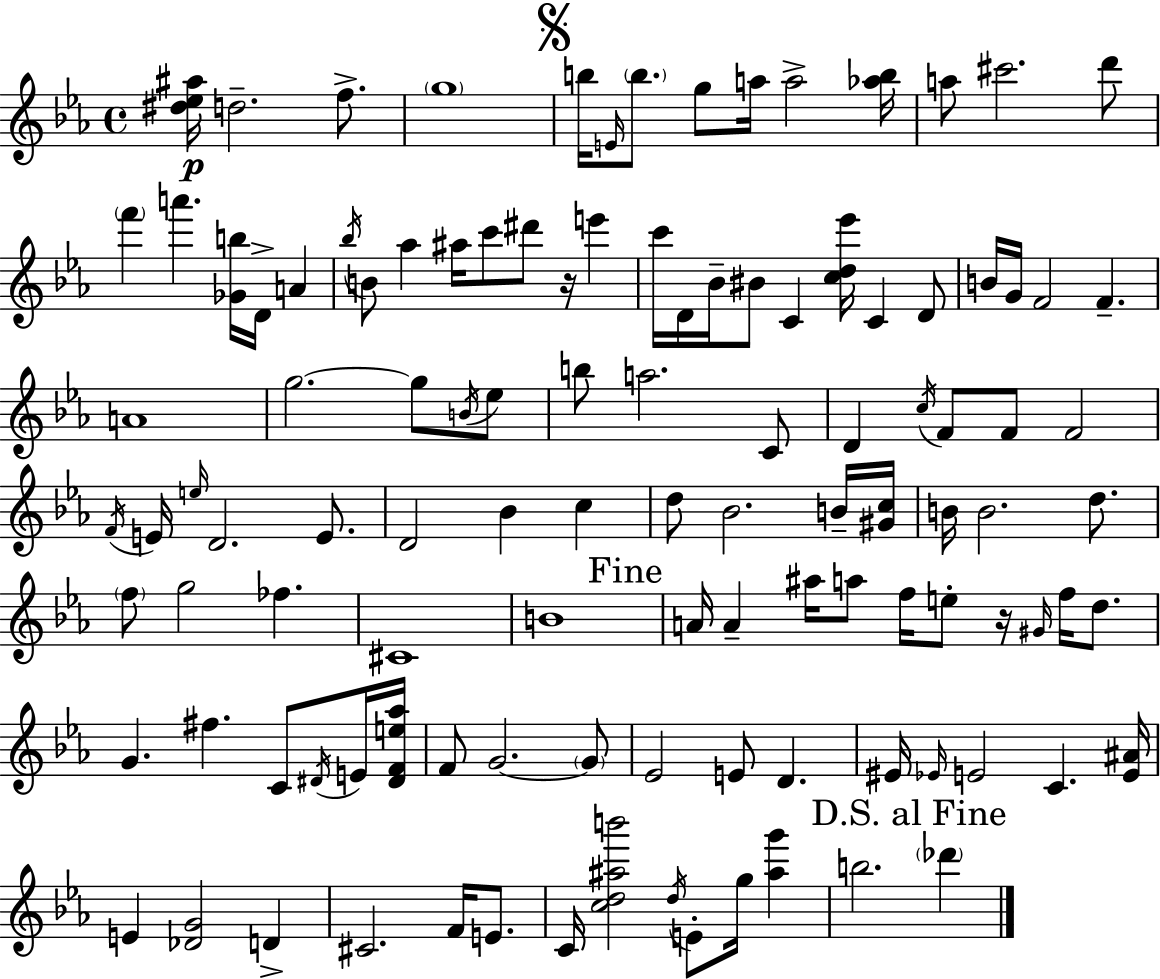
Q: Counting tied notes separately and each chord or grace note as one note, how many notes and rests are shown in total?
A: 113